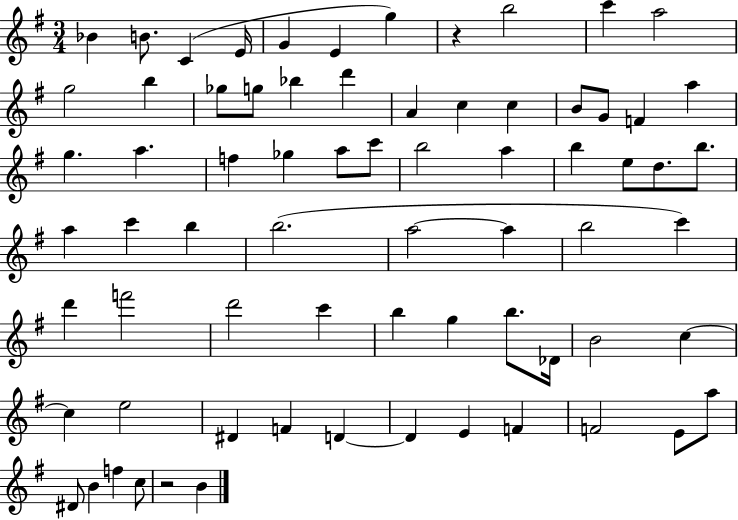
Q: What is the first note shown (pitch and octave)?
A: Bb4